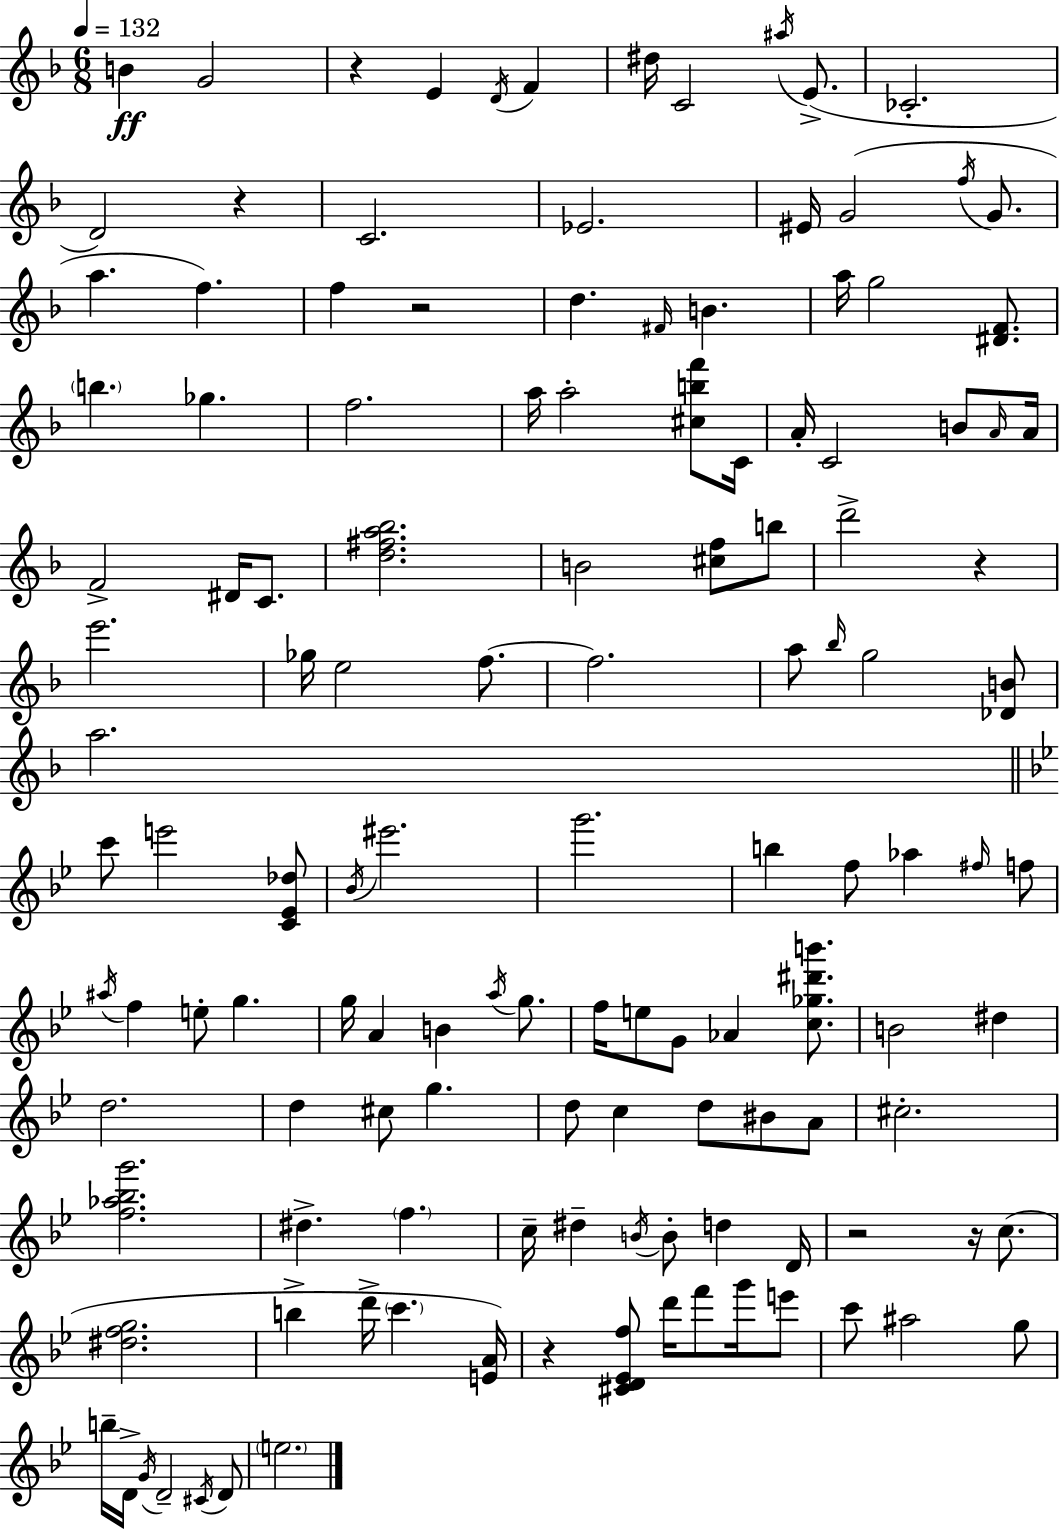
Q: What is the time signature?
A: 6/8